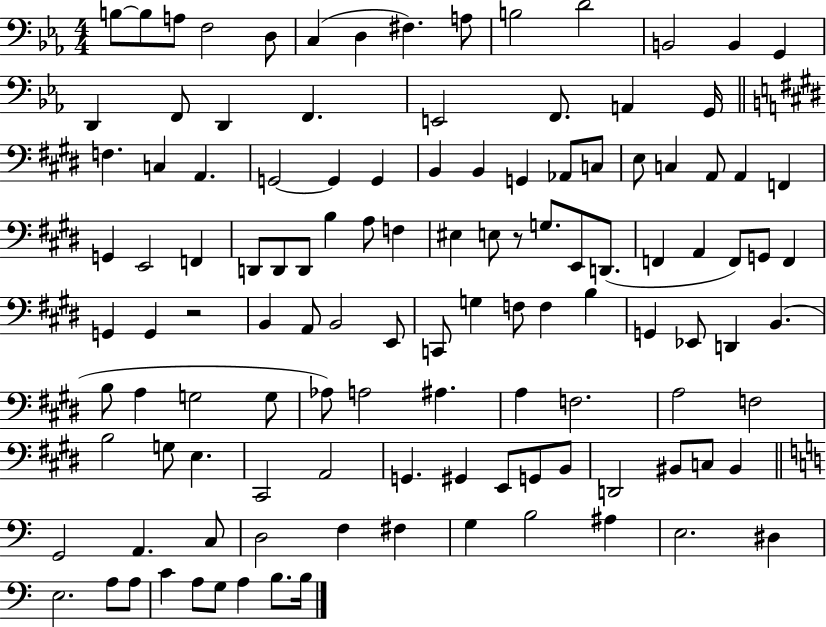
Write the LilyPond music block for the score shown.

{
  \clef bass
  \numericTimeSignature
  \time 4/4
  \key ees \major
  b8~ b8 a8 f2 d8 | c4( d4 fis4.) a8 | b2 d'2 | b,2 b,4 g,4 | \break d,4 f,8 d,4 f,4. | e,2 f,8. a,4 g,16 | \bar "||" \break \key e \major f4. c4 a,4. | g,2~ g,4 g,4 | b,4 b,4 g,4 aes,8 c8 | e8 c4 a,8 a,4 f,4 | \break g,4 e,2 f,4 | d,8 d,8 d,8 b4 a8 f4 | eis4 e8 r8 g8. e,8 d,8.( | f,4 a,4 f,8) g,8 f,4 | \break g,4 g,4 r2 | b,4 a,8 b,2 e,8 | c,8 g4 f8 f4 b4 | g,4 ees,8 d,4 b,4.( | \break b8 a4 g2 g8 | aes8) a2 ais4. | a4 f2. | a2 f2 | \break b2 g8 e4. | cis,2 a,2 | g,4. gis,4 e,8 g,8 b,8 | d,2 bis,8 c8 bis,4 | \break \bar "||" \break \key a \minor g,2 a,4. c8 | d2 f4 fis4 | g4 b2 ais4 | e2. dis4 | \break e2. a8 a8 | c'4 a8 g8 a4 b8. b16 | \bar "|."
}